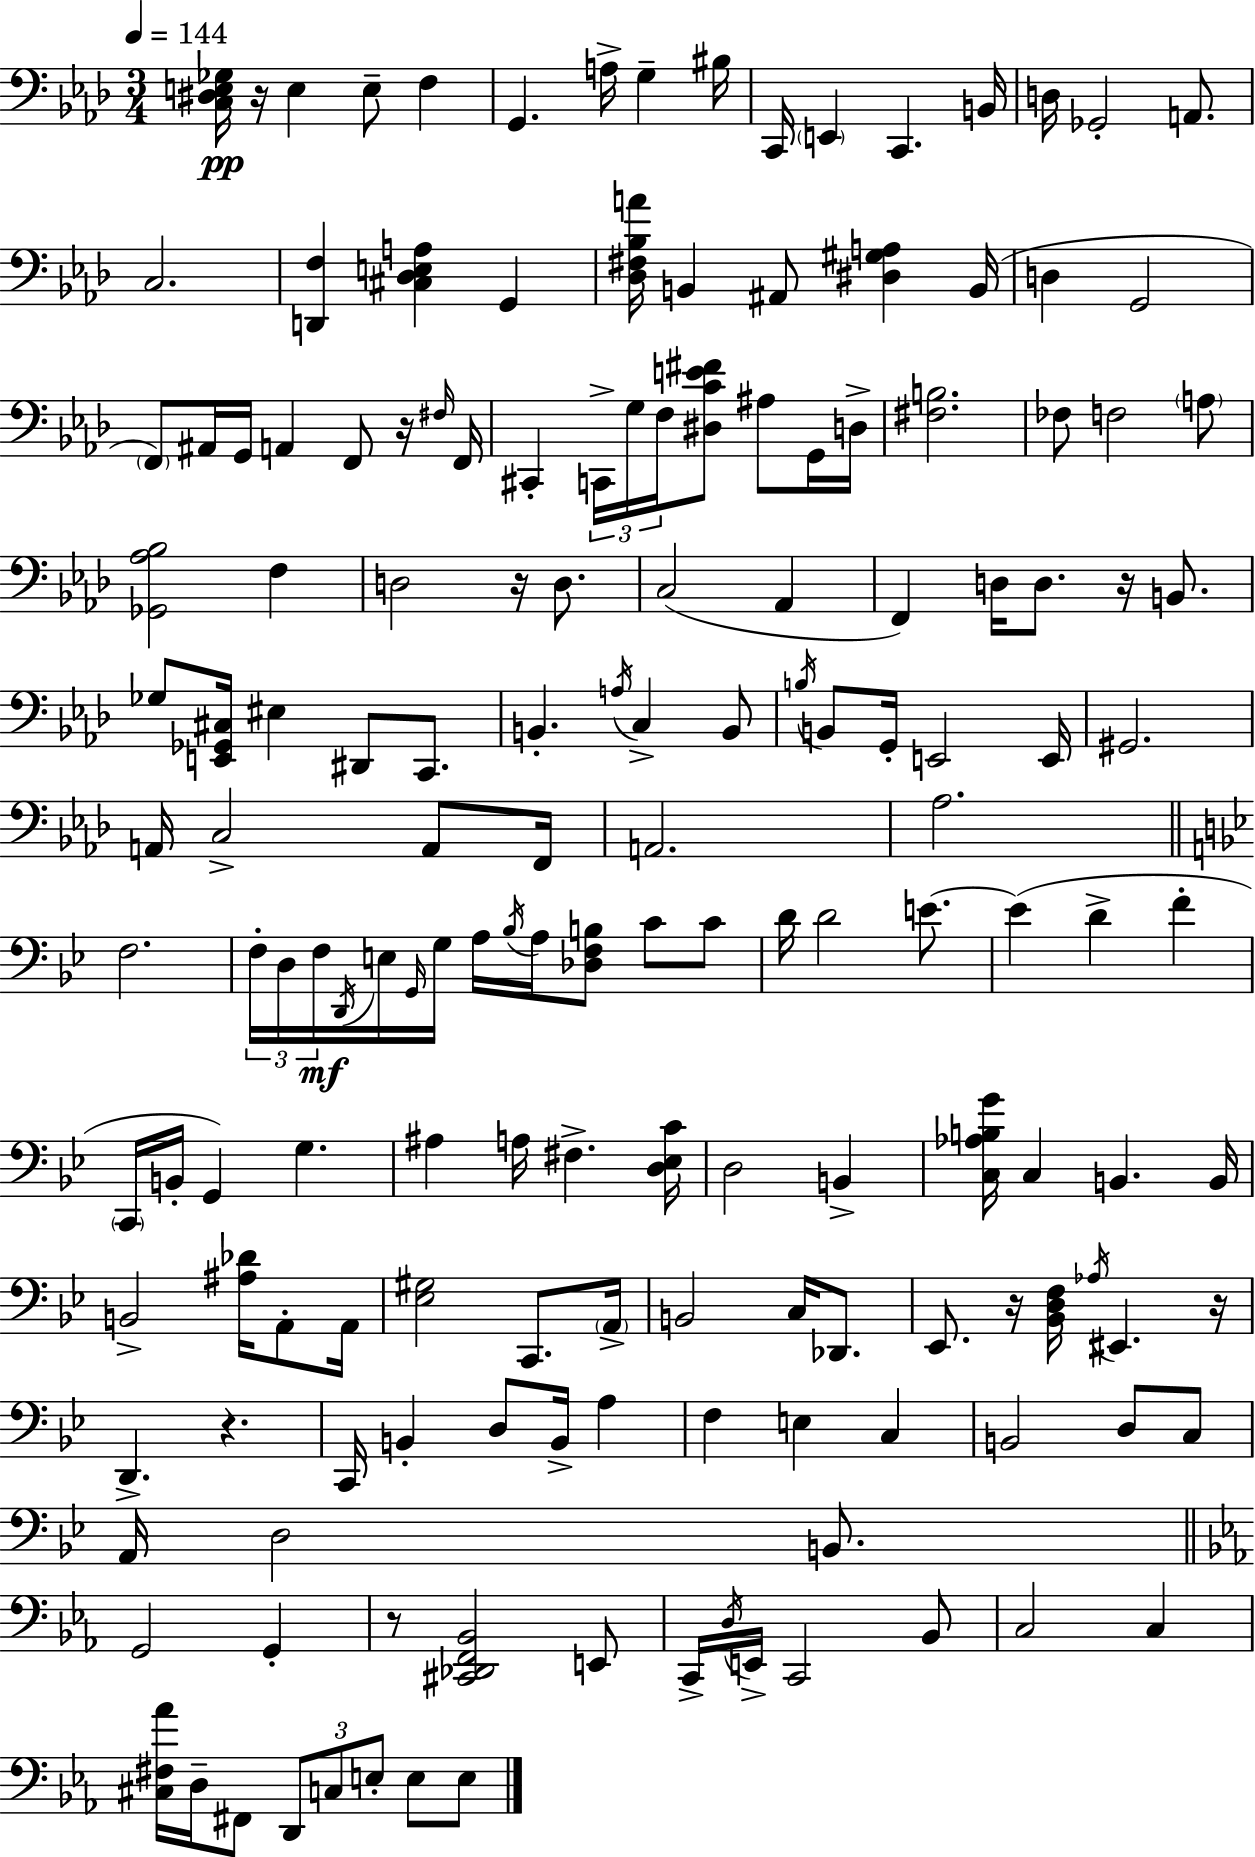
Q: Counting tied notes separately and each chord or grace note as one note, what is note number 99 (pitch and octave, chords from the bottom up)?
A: G2